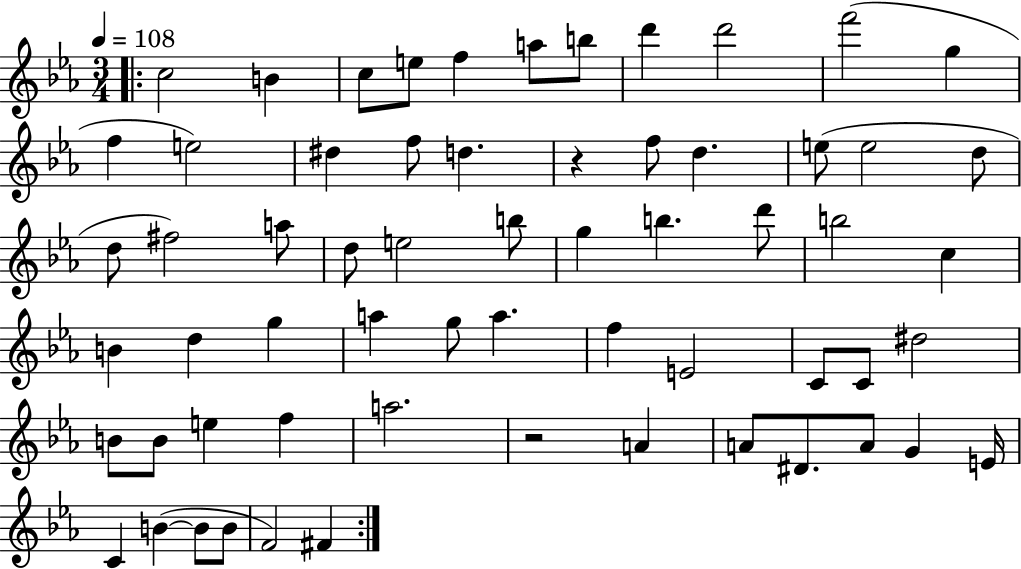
{
  \clef treble
  \numericTimeSignature
  \time 3/4
  \key ees \major
  \tempo 4 = 108
  \repeat volta 2 { \bar ".|:" c''2 b'4 | c''8 e''8 f''4 a''8 b''8 | d'''4 d'''2 | f'''2( g''4 | \break f''4 e''2) | dis''4 f''8 d''4. | r4 f''8 d''4. | e''8( e''2 d''8 | \break d''8 fis''2) a''8 | d''8 e''2 b''8 | g''4 b''4. d'''8 | b''2 c''4 | \break b'4 d''4 g''4 | a''4 g''8 a''4. | f''4 e'2 | c'8 c'8 dis''2 | \break b'8 b'8 e''4 f''4 | a''2. | r2 a'4 | a'8 dis'8. a'8 g'4 e'16 | \break c'4 b'4~( b'8 b'8 | f'2) fis'4 | }
}